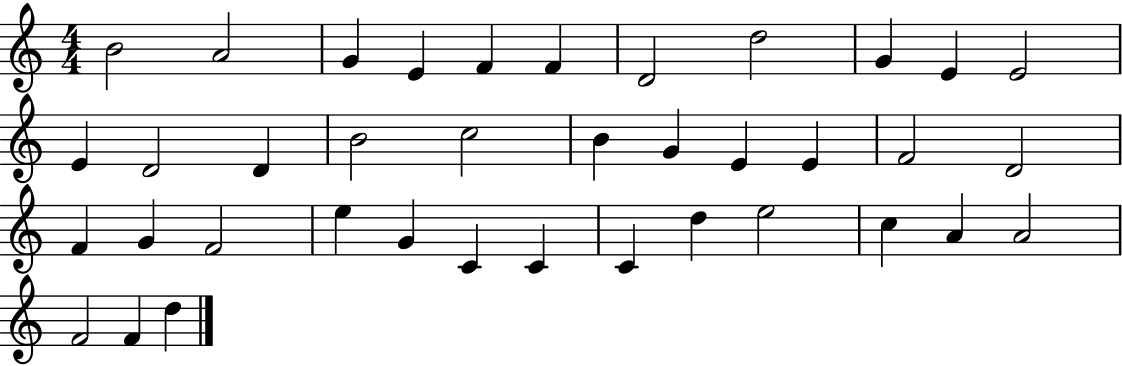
B4/h A4/h G4/q E4/q F4/q F4/q D4/h D5/h G4/q E4/q E4/h E4/q D4/h D4/q B4/h C5/h B4/q G4/q E4/q E4/q F4/h D4/h F4/q G4/q F4/h E5/q G4/q C4/q C4/q C4/q D5/q E5/h C5/q A4/q A4/h F4/h F4/q D5/q